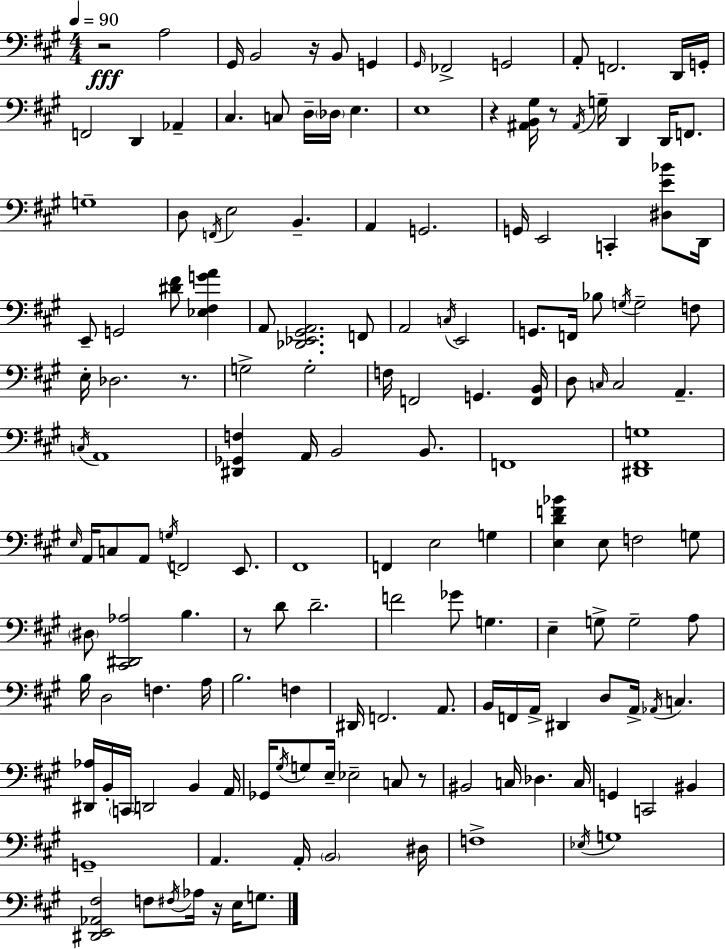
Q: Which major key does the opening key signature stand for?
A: A major